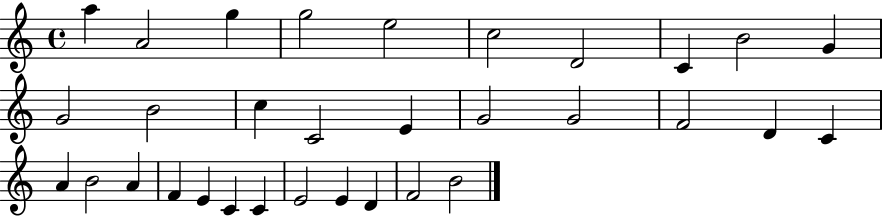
X:1
T:
M:C
L:1/8
K:C
a2 A4 g2 | g4 e4 | c4 D4 | C2 B4 G2 |
G4 B4 | c2 C4 E2 | G4 G4 | F4 D2 C2 |
A2 B4 A2 | F2 E2 C2 C2 | E4 E2 D2 | F4 B4 |]